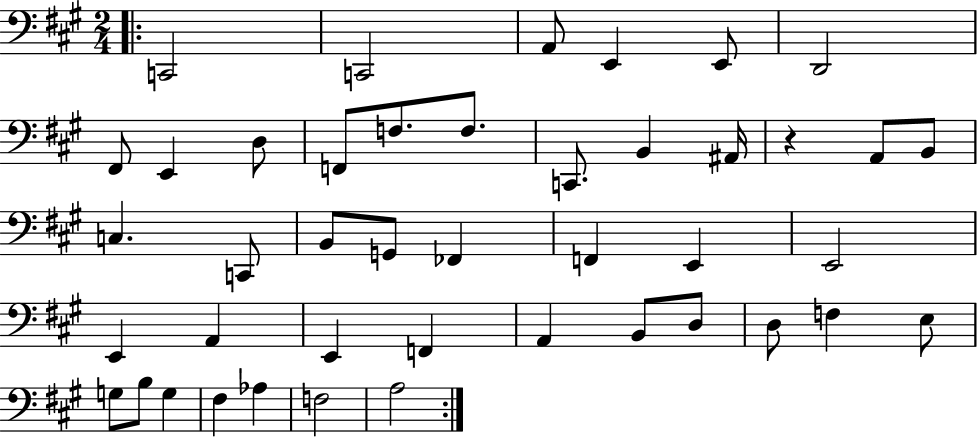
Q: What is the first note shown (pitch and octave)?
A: C2